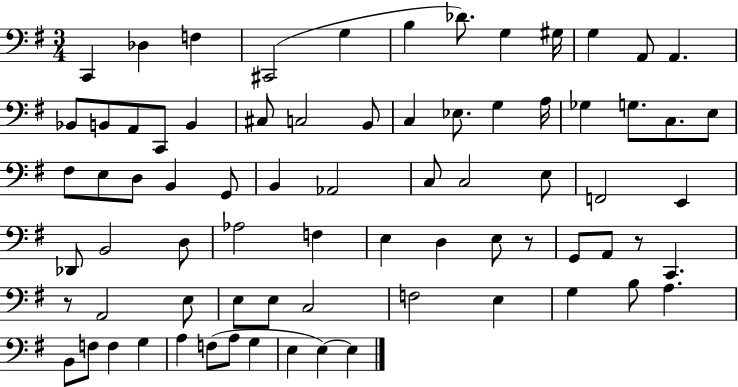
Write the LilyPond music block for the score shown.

{
  \clef bass
  \numericTimeSignature
  \time 3/4
  \key g \major
  c,4 des4 f4 | cis,2( g4 | b4 des'8.) g4 gis16 | g4 a,8 a,4. | \break bes,8 b,8 a,8 c,8 b,4 | cis8 c2 b,8 | c4 ees8. g4 a16 | ges4 g8. c8. e8 | \break fis8 e8 d8 b,4 g,8 | b,4 aes,2 | c8 c2 e8 | f,2 e,4 | \break des,8 b,2 d8 | aes2 f4 | e4 d4 e8 r8 | g,8 a,8 r8 c,4. | \break r8 a,2 e8 | e8 e8 c2 | f2 e4 | g4 b8 a4. | \break b,8 f8 f4 g4 | a4 f8( a8 g4 | e4 e4~) e4 | \bar "|."
}